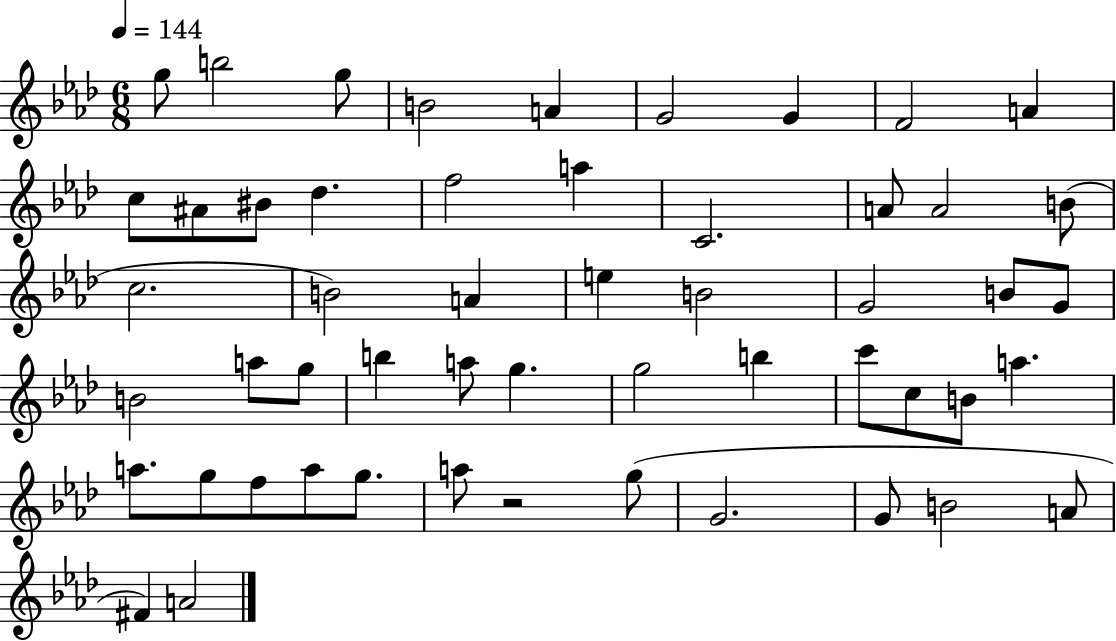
G5/e B5/h G5/e B4/h A4/q G4/h G4/q F4/h A4/q C5/e A#4/e B#4/e Db5/q. F5/h A5/q C4/h. A4/e A4/h B4/e C5/h. B4/h A4/q E5/q B4/h G4/h B4/e G4/e B4/h A5/e G5/e B5/q A5/e G5/q. G5/h B5/q C6/e C5/e B4/e A5/q. A5/e. G5/e F5/e A5/e G5/e. A5/e R/h G5/e G4/h. G4/e B4/h A4/e F#4/q A4/h